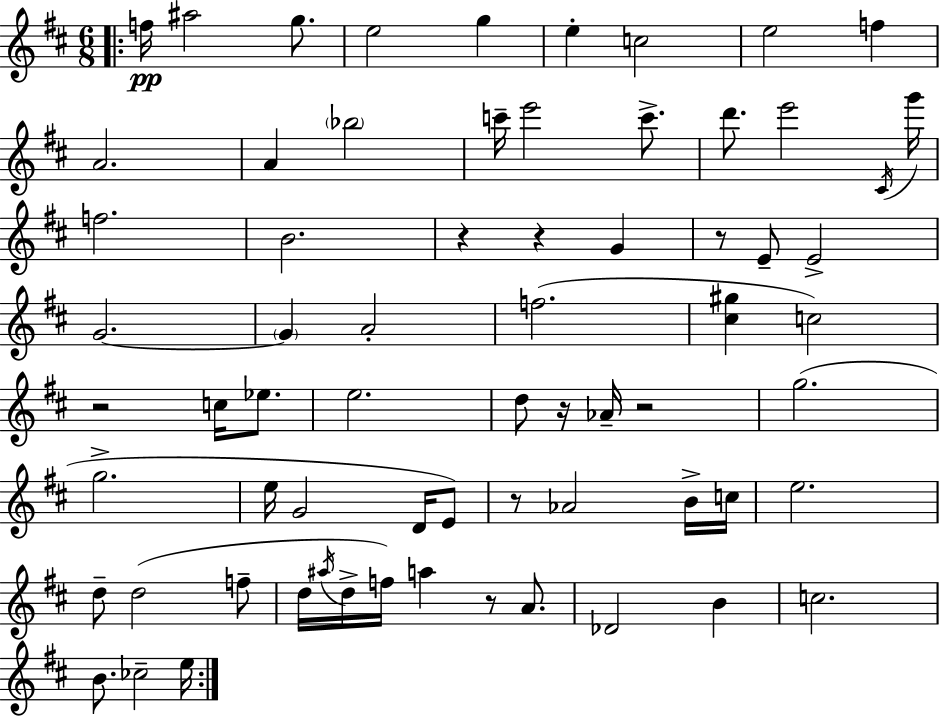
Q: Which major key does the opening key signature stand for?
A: D major